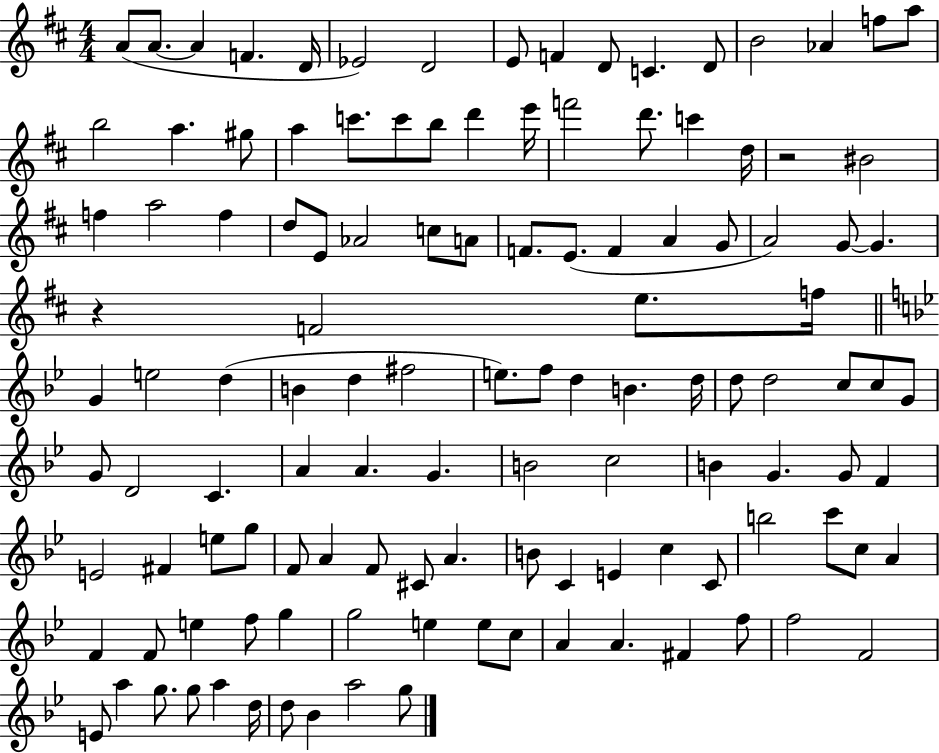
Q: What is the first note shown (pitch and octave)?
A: A4